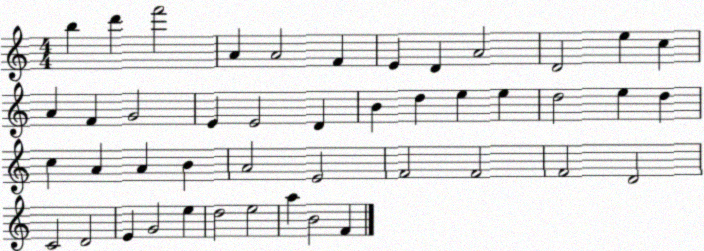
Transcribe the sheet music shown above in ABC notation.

X:1
T:
M:4/4
L:1/8
K:C
b2 d'2 f'4 | A2 A4 F2 | E2 D2 A4 | D4 e2 c2 |
A2 F2 G4 | E2 E4 D2 | B2 d2 e2 e2 | d4 e2 d2 |
c2 A2 A2 B2 | A4 E4 | F4 F4 | F4 D4 |
C4 D4 | E2 G4 e2 | d4 e4 | a2 B4 F2 |]